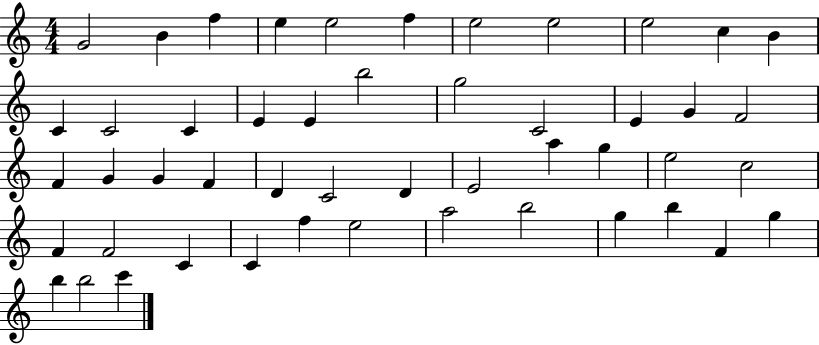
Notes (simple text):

G4/h B4/q F5/q E5/q E5/h F5/q E5/h E5/h E5/h C5/q B4/q C4/q C4/h C4/q E4/q E4/q B5/h G5/h C4/h E4/q G4/q F4/h F4/q G4/q G4/q F4/q D4/q C4/h D4/q E4/h A5/q G5/q E5/h C5/h F4/q F4/h C4/q C4/q F5/q E5/h A5/h B5/h G5/q B5/q F4/q G5/q B5/q B5/h C6/q